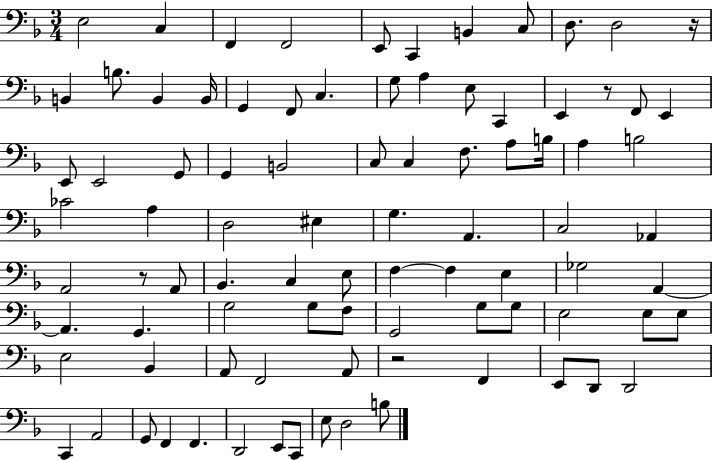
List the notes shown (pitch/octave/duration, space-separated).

E3/h C3/q F2/q F2/h E2/e C2/q B2/q C3/e D3/e. D3/h R/s B2/q B3/e. B2/q B2/s G2/q F2/e C3/q. G3/e A3/q E3/e C2/q E2/q R/e F2/e E2/q E2/e E2/h G2/e G2/q B2/h C3/e C3/q F3/e. A3/e B3/s A3/q B3/h Cb4/h A3/q D3/h E#3/q G3/q. A2/q. C3/h Ab2/q A2/h R/e A2/e Bb2/q. C3/q E3/e F3/q F3/q E3/q Gb3/h A2/q A2/q. G2/q. G3/h G3/e F3/e G2/h G3/e G3/e E3/h E3/e E3/e E3/h Bb2/q A2/e F2/h A2/e R/h F2/q E2/e D2/e D2/h C2/q A2/h G2/e F2/q F2/q. D2/h E2/e C2/e E3/e D3/h B3/e